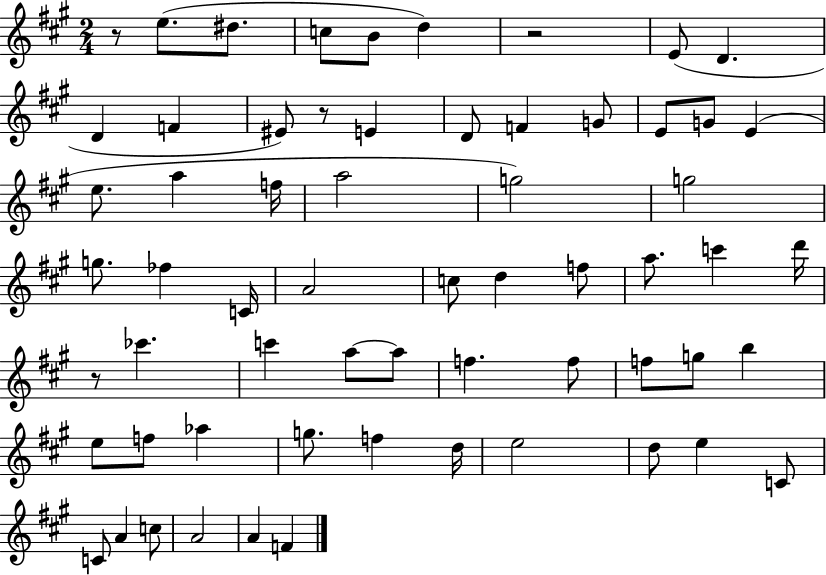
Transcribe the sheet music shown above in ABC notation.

X:1
T:
M:2/4
L:1/8
K:A
z (e3/2 ^d3/2 | =c B d2) | z4 | (E D3 |
D2 =F2 | ^E) z =E2 | D =F2 =G | E =G (E2 |
e3/2 a2 =f/2 | a4 | =g4) | =g4 |
=g3/2 _f2 =C/2 | A4 | =c d2 =f | a3/2 =c'2 d'/2 |
z _c'3 | =c'2 a- a | =f3 =f | =f =g b2 |
e =f _a2 | =g3/2 =f2 d/2 | e4 | d e2 =C |
=C A2 =c | A4 | A2 =F2 |]